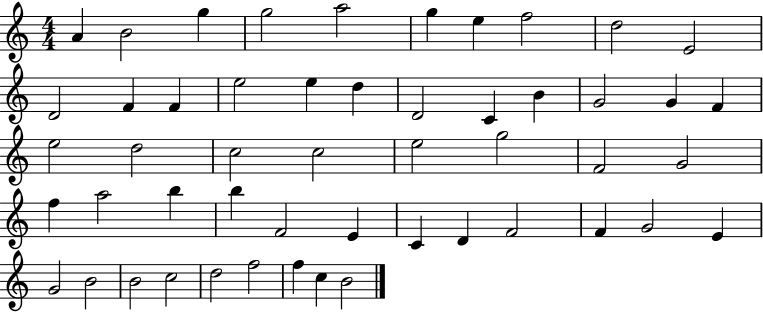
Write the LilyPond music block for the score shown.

{
  \clef treble
  \numericTimeSignature
  \time 4/4
  \key c \major
  a'4 b'2 g''4 | g''2 a''2 | g''4 e''4 f''2 | d''2 e'2 | \break d'2 f'4 f'4 | e''2 e''4 d''4 | d'2 c'4 b'4 | g'2 g'4 f'4 | \break e''2 d''2 | c''2 c''2 | e''2 g''2 | f'2 g'2 | \break f''4 a''2 b''4 | b''4 f'2 e'4 | c'4 d'4 f'2 | f'4 g'2 e'4 | \break g'2 b'2 | b'2 c''2 | d''2 f''2 | f''4 c''4 b'2 | \break \bar "|."
}